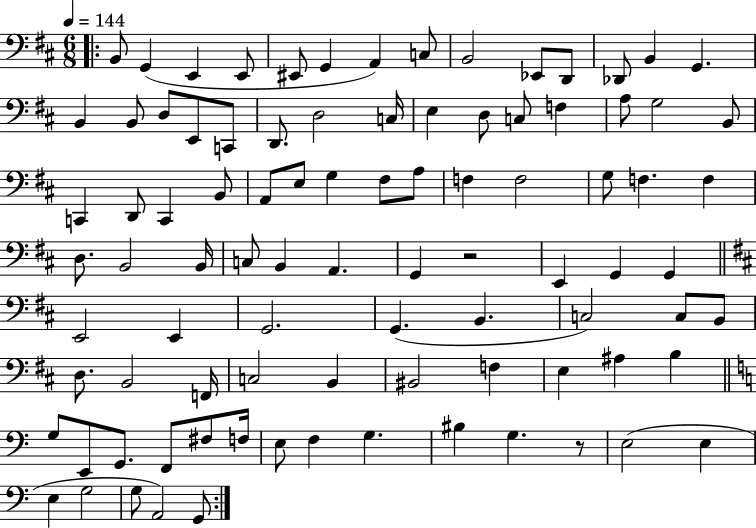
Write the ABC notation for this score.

X:1
T:
M:6/8
L:1/8
Q:1/4=144
K:D clef=bass
|: B,, (G,,2 E,,2 E,, | ^E,, G,,2 A,,2) =C, | B,,4 _E,, D,, | _D,, B,,2 G,,3 |
B,,2 B,, D, E,, =C,, | D,,3/2 D,4 =C,/2 | E,2 D, =C, =F,2 | A, G,4 B,, |
=C,,2 D,, =C,,2 B,, | A,, E, G,2 F, A, | =F,2 =F,4 | G, =F,3 =F,2 |
D,3/2 B,,4 B,,/2 | =C, B,,2 A,,3 | G,,2 z4 | E,,2 G,,2 G,,2 ||
K:D clef=bass
E,,4 E,,2 | G,,6 | (G,,3 B,,3 | =C,4) =C, B,, |
D,3/2 B,,4 =F,,/2 | =C,4 B,,2 | ^B,,4 =F,2 | E,2 ^A,2 B,2 ||
K:C clef=bass
G, E,, G,,3/2 F,, ^F, =F,/2 | E, F,2 G,3 | ^B,2 G,3 z | (E,4 E,2 |
E,2 G,4 | G, A,,4) G,, :|